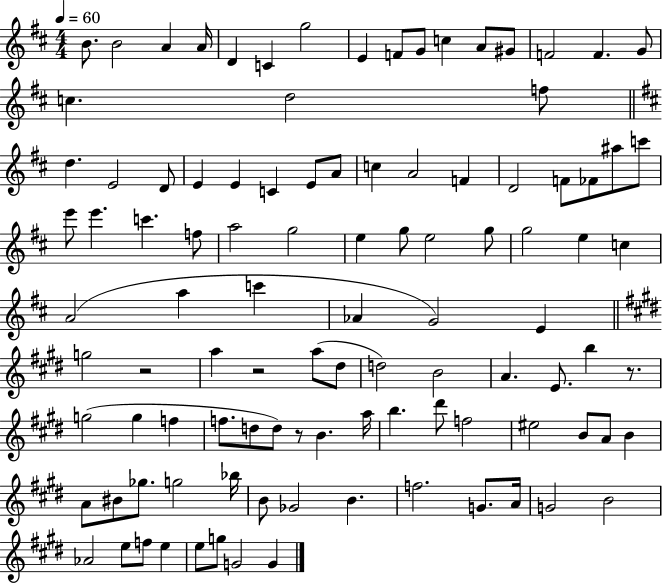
B4/e. B4/h A4/q A4/s D4/q C4/q G5/h E4/q F4/e G4/e C5/q A4/e G#4/e F4/h F4/q. G4/e C5/q. D5/h F5/e D5/q. E4/h D4/e E4/q E4/q C4/q E4/e A4/e C5/q A4/h F4/q D4/h F4/e Fb4/e A#5/e C6/e E6/e E6/q. C6/q. F5/e A5/h G5/h E5/q G5/e E5/h G5/e G5/h E5/q C5/q A4/h A5/q C6/q Ab4/q G4/h E4/q G5/h R/h A5/q R/h A5/e D#5/e D5/h B4/h A4/q. E4/e. B5/q R/e. G5/h G5/q F5/q F5/e. D5/e D5/e R/e B4/q. A5/s B5/q. D#6/e F5/h E#5/h B4/e A4/e B4/q A4/e B#4/e Gb5/e. G5/h Bb5/s B4/e Gb4/h B4/q. F5/h. G4/e. A4/s G4/h B4/h Ab4/h E5/e F5/e E5/q E5/e G5/e G4/h G4/q